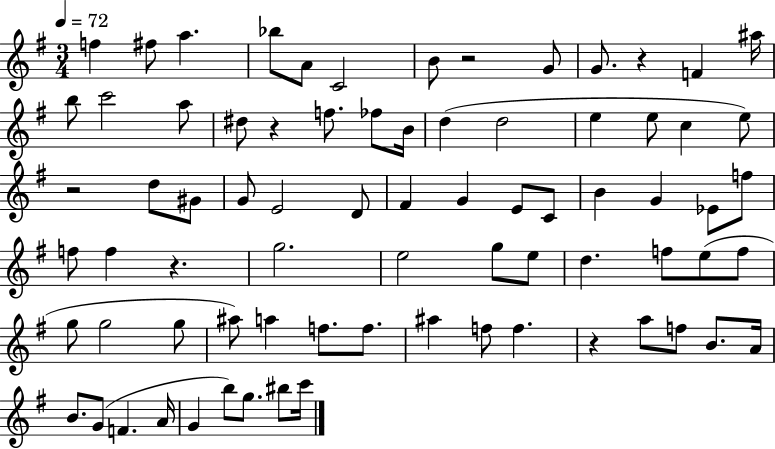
X:1
T:
M:3/4
L:1/8
Q:1/4=72
K:G
=f2 ^f a3 | _b A C4 | B z4 G | G3/2 z2 =F2 ^a/2 |
b c'4 a | ^d z2 =f3/2 _f B/2 | (d2 d4 | e2 e c2 e) |
z4 d ^G | G E4 D | F2 G2 E C | B2 G2 _E =f |
=f =f2 z3 | g6 | e4 g e | d3 =f (e =f |
g g4 g | ^a) =a2 =f3/2 =f3/2 | ^a2 =f =f3 | z2 a =f B3/2 A/2 |
B3/2 (G =F3 A/2 | G2 b) g3/2 ^b c'/2 |]